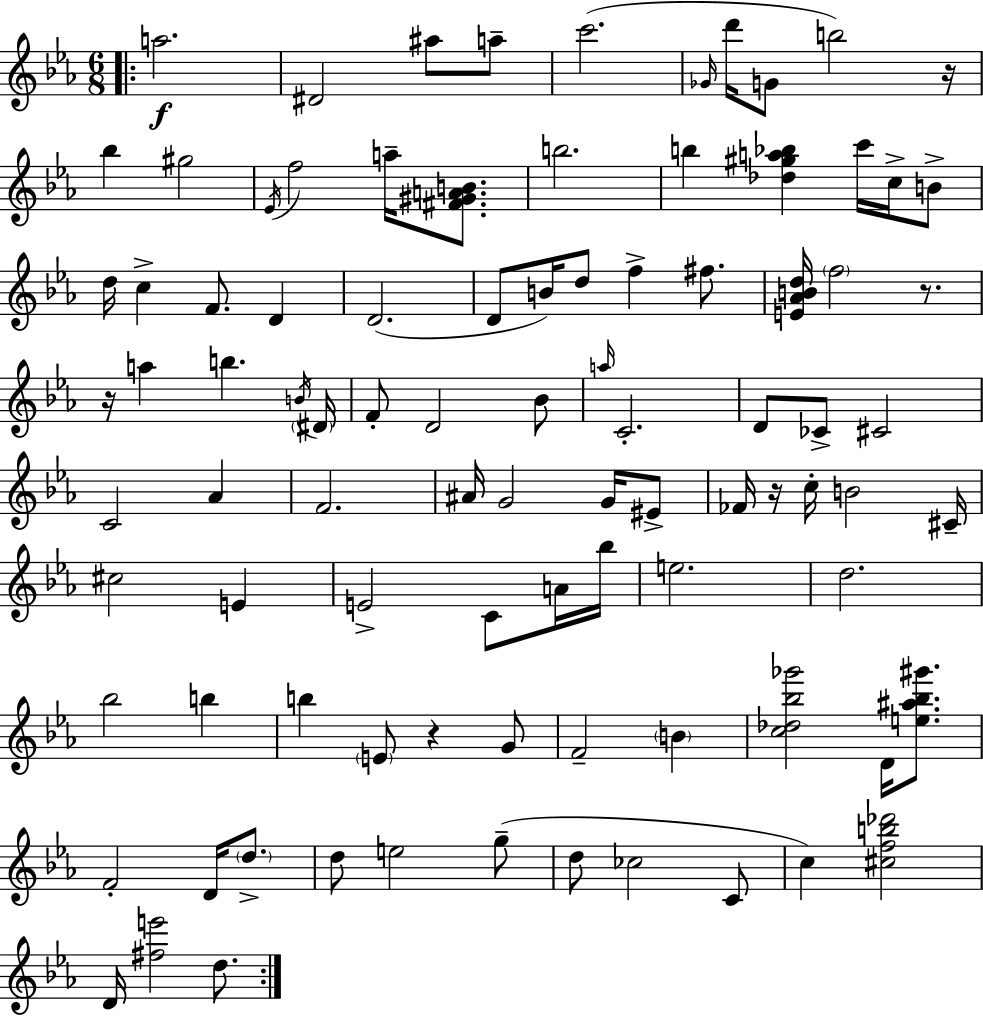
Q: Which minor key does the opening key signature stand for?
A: C minor